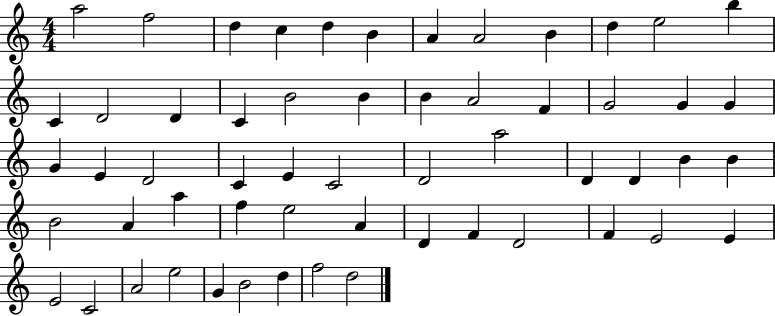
X:1
T:
M:4/4
L:1/8
K:C
a4 f4 | d2 c2 d2 B2 | A2 A4 B2 | d2 e4 b2 |
C2 D4 D2 | C2 B4 B2 | B2 A4 F2 | G4 G2 G2 |
G2 E2 D4 | C2 E2 C4 | D4 a4 | D2 D2 B2 B2 |
B4 A2 a2 | f2 e4 A2 | D2 F2 D4 | F2 E4 E2 |
E4 C4 | A4 e4 | G2 B4 d2 | f4 d4 |]